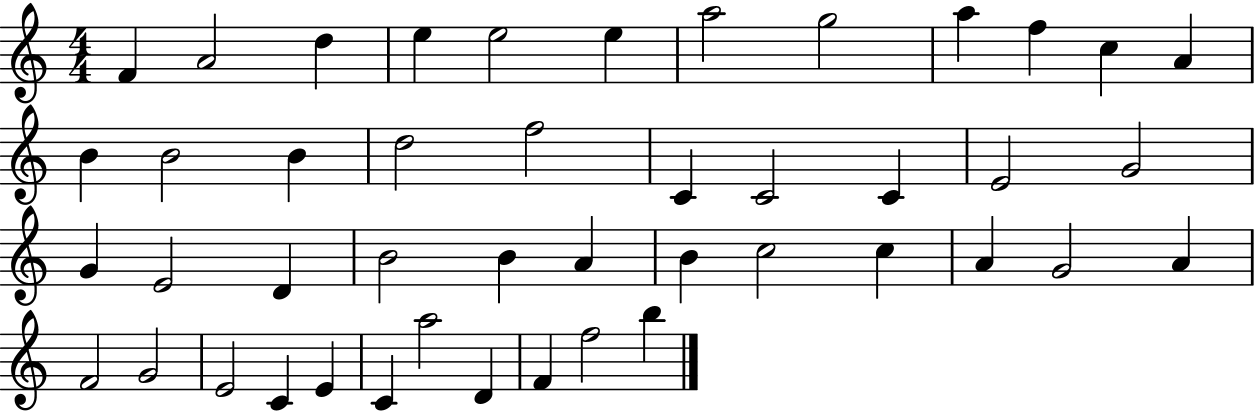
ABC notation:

X:1
T:
M:4/4
L:1/8
K:C
F2 A4 d2 | e2 e4 e2 | a4 g4 | a2 f2 c2 A2 |
B2 B4 B2 | d4 f4 | C2 C4 C2 | E4 G4 |
G2 E4 D2 | B4 B2 A2 | B2 c4 c2 | A2 G4 A2 |
F4 G4 | E4 C2 E2 | C2 a4 D2 | F2 f4 b2 |]